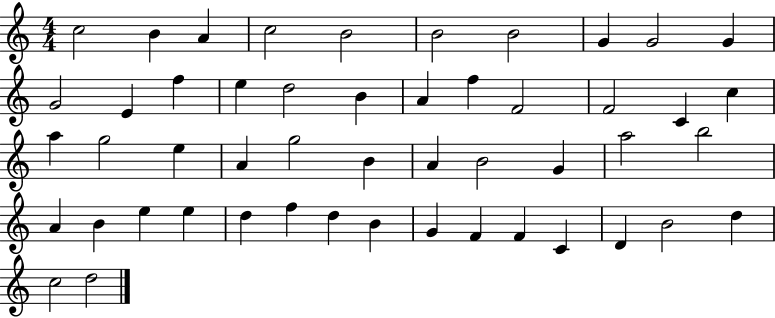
{
  \clef treble
  \numericTimeSignature
  \time 4/4
  \key c \major
  c''2 b'4 a'4 | c''2 b'2 | b'2 b'2 | g'4 g'2 g'4 | \break g'2 e'4 f''4 | e''4 d''2 b'4 | a'4 f''4 f'2 | f'2 c'4 c''4 | \break a''4 g''2 e''4 | a'4 g''2 b'4 | a'4 b'2 g'4 | a''2 b''2 | \break a'4 b'4 e''4 e''4 | d''4 f''4 d''4 b'4 | g'4 f'4 f'4 c'4 | d'4 b'2 d''4 | \break c''2 d''2 | \bar "|."
}